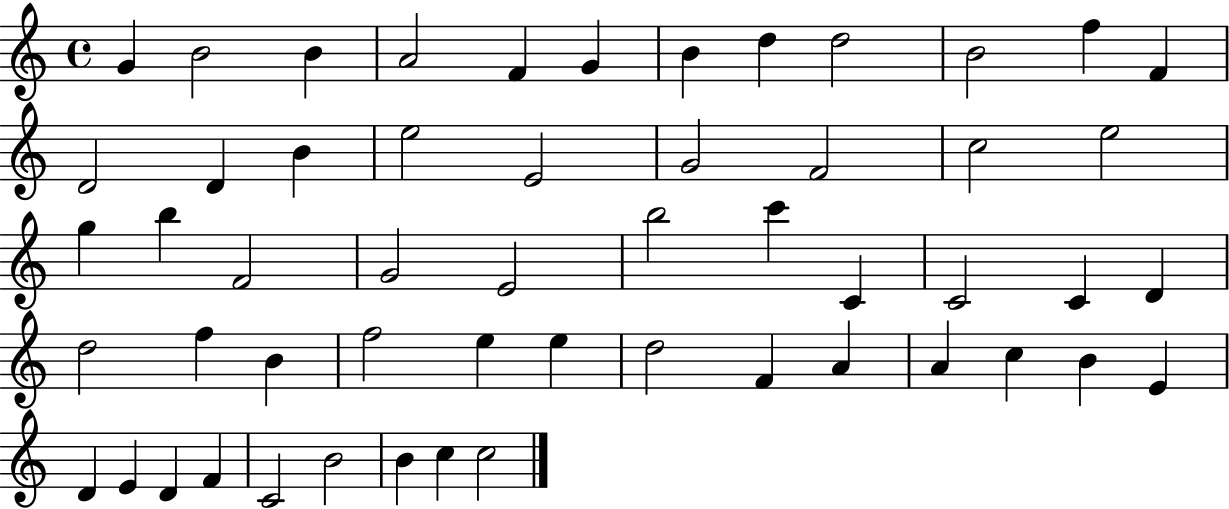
X:1
T:
M:C
L:1/8
K:C
G2 B4 B2 | A4 F2 G2 | B2 d2 d4 | B4 f2 F2 |
D4 D2 B2 | e4 E4 | G4 F4 | c4 e4 |
g2 b2 F4 | G4 E4 | b4 c'2 C2 | C4 C2 D2 |
d4 f2 B2 | f4 e2 e2 | d4 F2 A2 | A2 c2 B2 E2 |
D2 E2 D2 F2 | C4 B4 | B2 c2 c4 |]